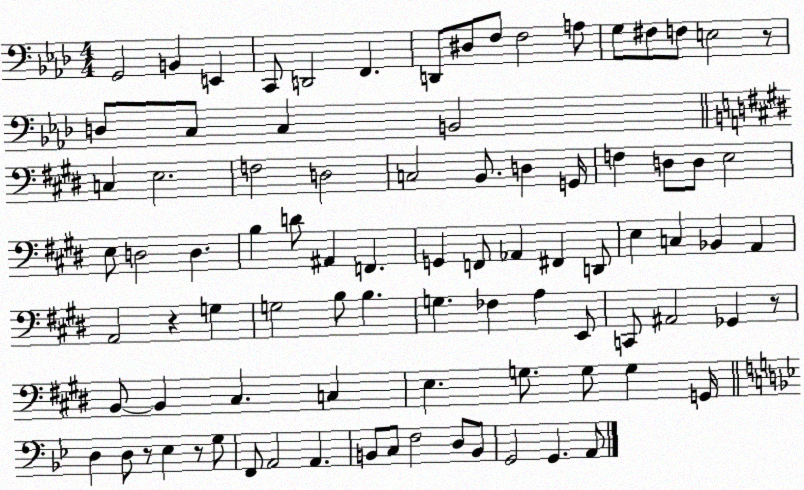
X:1
T:
M:4/4
L:1/8
K:Ab clef=bass
G,,4 =B,,2 =E,,2 | C,, =D,,4 F,,3 | =D,, ^D, F, F,4 =A, | G, ^F, =F, =E,4 z |
=D, C, C,2 =B,,4 ||
K:E clef=bass
=C,2 E,6 | =F,4 =D,4 | =C,4 B,,3/2 =D,2 =G,,/2 | =F,2 =D, =D, E,4 |
E, =D,4 =D,3 | B,2 =D ^A,,2 =F,,3 | =G,,2 =F,, _A,,2 ^F,,2 =D,, | E,2 =C,2 _B,,2 A,,2 |
A,,4 z2 =G,2 | =G,4 B, B,3 | =G,3 _F,2 A,2 E,, | =C,, ^A,,4 _G,,2 z |
B,,- B,,2 C,3 =C,2 | E,3 =G,3/2 =G, =G,2 =G,,/2 ||
K:Bb clef=bass
D,2 D, z E,2 z G, | F,, A,,4 A,,3 | =B,, C, F,4 D, =B,, | G,,4 G,,3 A,, |]